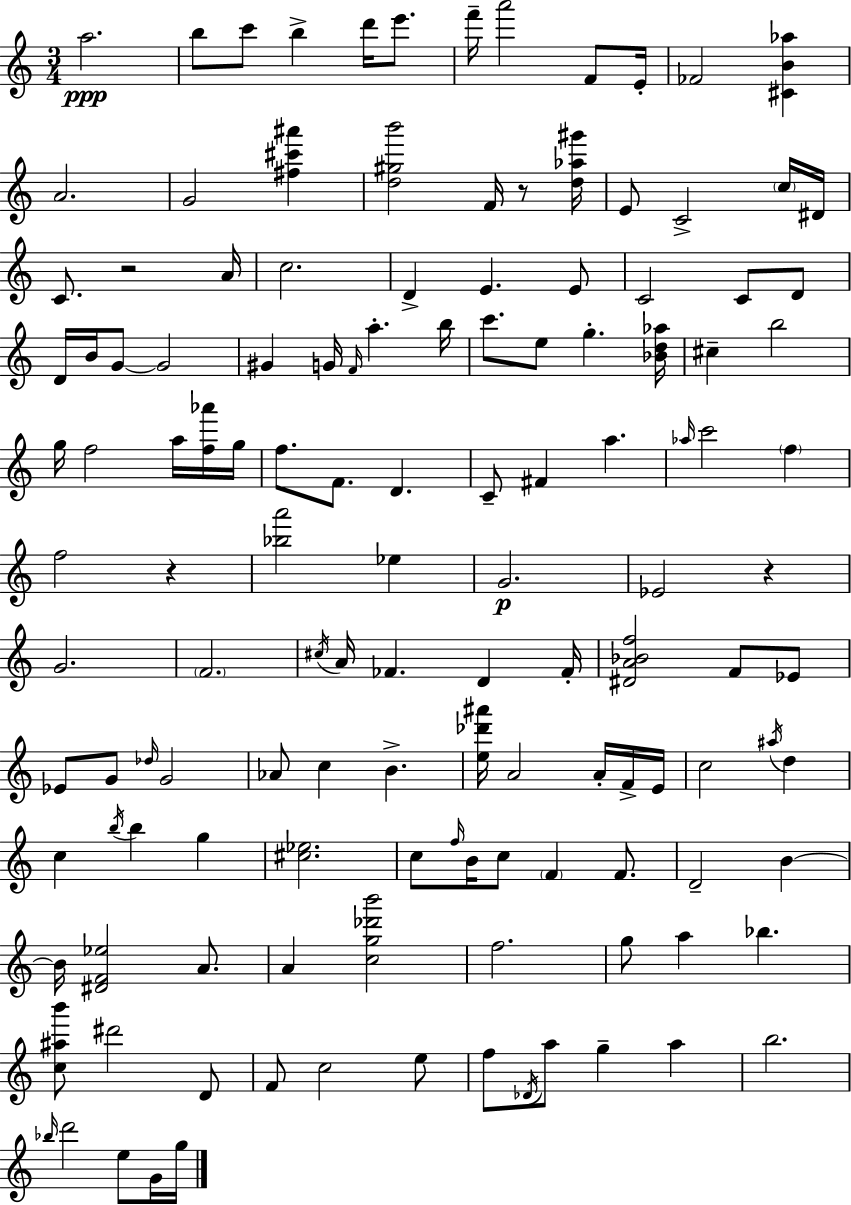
{
  \clef treble
  \numericTimeSignature
  \time 3/4
  \key c \major
  a''2.\ppp | b''8 c'''8 b''4-> d'''16 e'''8. | f'''16-- a'''2 f'8 e'16-. | fes'2 <cis' b' aes''>4 | \break a'2. | g'2 <fis'' cis''' ais'''>4 | <d'' gis'' b'''>2 f'16 r8 <d'' aes'' gis'''>16 | e'8 c'2-> \parenthesize c''16 dis'16 | \break c'8. r2 a'16 | c''2. | d'4-> e'4. e'8 | c'2 c'8 d'8 | \break d'16 b'16 g'8~ g'2 | gis'4 g'16 \grace { f'16 } a''4.-. b''16 | c'''8. e''8 g''4.-. <bes' d'' aes''>16 | cis''4-- b''2 | \break g''16 f''2 a''16 <f'' aes'''>16 g''16 | f''8. f'8. d'4. | c'8-- fis'4 a''4. | \grace { aes''16 } c'''2 \parenthesize f''4 | \break f''2 r4 | <bes'' a'''>2 ees''4 | g'2.\p | ees'2 r4 | \break g'2. | \parenthesize f'2. | \acciaccatura { cis''16 } a'16 fes'4. d'4 fes'16-. | <dis' a' bes' f''>2 f'8 ees'8 | \break ees'8 g'8 \grace { des''16 } g'2 | aes'8 c''4 b'4.-> | <e'' des''' ais'''>16 a'2 a'16-. f'16-> e'16 | c''2 \acciaccatura { ais''16 } d''4 | \break c''4 \acciaccatura { b''16 } b''4 g''4 | <cis'' ees''>2. | c''8 \grace { f''16 } b'16 c''8 \parenthesize f'4 f'8. | d'2-- b'4~ | \break b'16 <dis' f' ees''>2 a'8. | a'4 <c'' g'' des''' b'''>2 | f''2. | g''8 a''4 bes''4. | \break <c'' ais'' b'''>8 dis'''2 d'8 | f'8 c''2 e''8 | f''8 \acciaccatura { des'16 } a''8 g''4-- a''4 | b''2. | \break \grace { bes''16 } d'''2 e''8 g'16 g''16 | \bar "|."
}